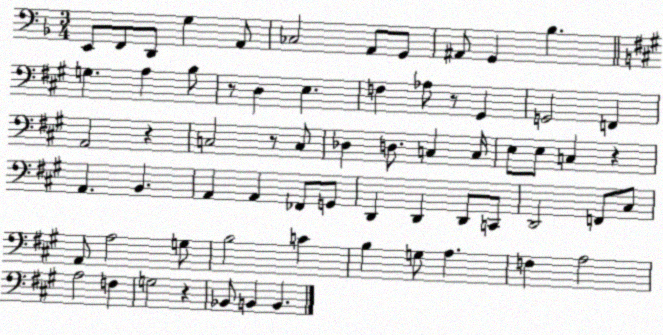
X:1
T:
M:3/4
L:1/8
K:F clef=bass
E,, F,, D,, G,2 A,, | _C,4 A,, G,, | ^A,, G,,2 B,3 ||
K:A clef=bass
=G,3 A,2 B, | z D,2 E,3 | =F,2 _A, z G,,2 | =G,,4 =F,,2 |
A,,4 z2 | =C,4 z =C, | _D,2 =D,3/2 =C,2 =C,/2 | E, E, =C,2 z2 |
A,,3 B,,3 | A,,2 A,,2 _F,, =G,, | D,,2 D,,2 D,, =C,, | D,,4 =F,, C, |
A,, A,4 =G, | B,4 =C2 | B,2 =G, A,3 | =F,2 A,4 |
A,4 =F,2 | =G,4 z2 | _B,, =B,,2 =B,,3 |]